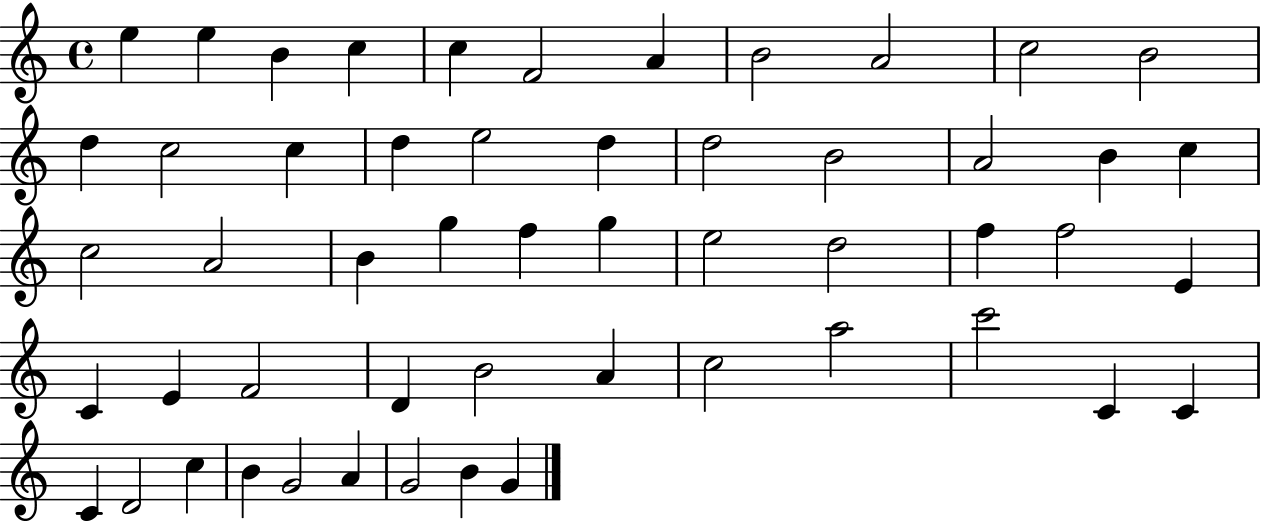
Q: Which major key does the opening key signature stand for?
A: C major